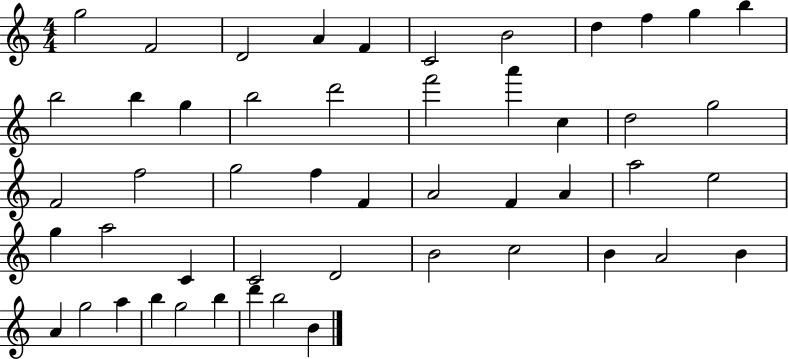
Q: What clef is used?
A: treble